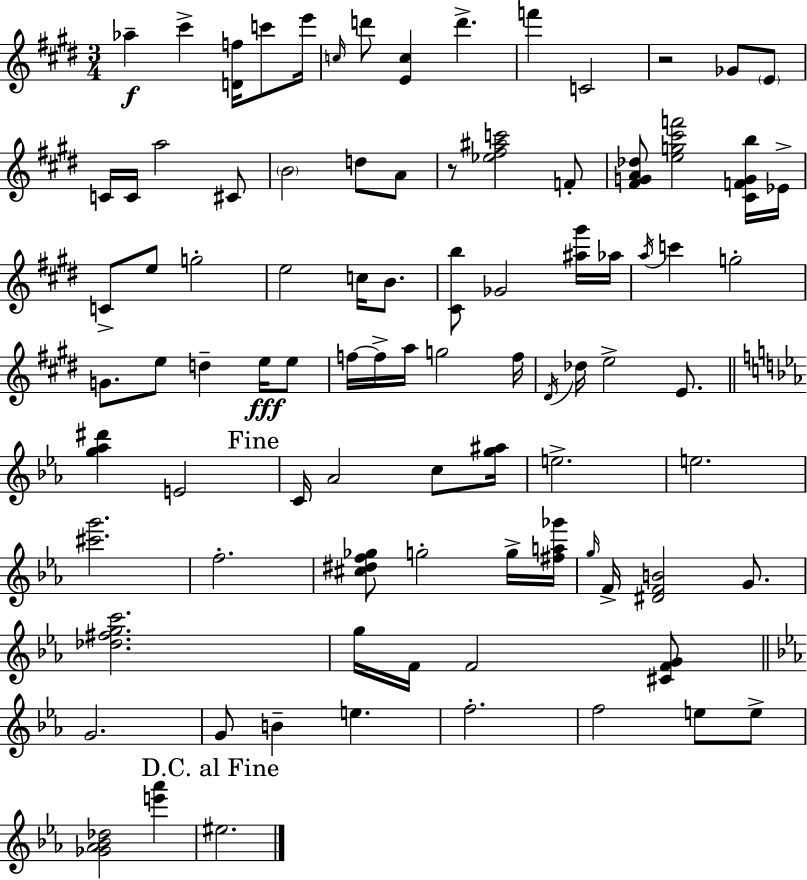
X:1
T:
M:3/4
L:1/8
K:E
!f!!tenuto!_a2 !accent!c'2 [=D=f]/2 =c' e'/2 | {=c/2} =d' [E=c]2 !accent!=d'3 | =f'2 =C4 | z4 _G E |
=C/2 =C/2 a4 ^C | B4 =d A | z [_ef^a=c']4 .=F | [F=GA_d] [e=gc'=f']4 [C=F=Gb]/2 !accent!_E/2 |
!accent!=C e .=g4 | e4 =c/2 B3/2 | [Cb] _G4 [^a^g']/2 _a/2 | {/a/2} =c'2 .=g4 |
=G3/2 e !tenuto!=d2 !fff!e/2 e | =f/2- !accent!=f/2 a/2 =g4 =f/2 | {/D/2} _d/2 !accent!e4 E3/2 ||
K:Eb
[ga^d']2 =E4 "^Fine"| C/2 A4 c [g^a]/2 | !accent!=e6 | =e6 |
[^c'g']6 | .f6 | [^c^df_g] .=g4 !accent!=g/2 [^f=a_g']/2 | {g/2} !accent!F/2 [^DF=B]4 G3/2 |
[_d^fgc']6 | g/2 F/2 F4 [^CFG] ||
K:Eb
G6 | G !tenuto!=B2 =e3 | .f6 | f4 =e !accent!=e |
[_GAB_d]4 [=e'a']2 | ^e6 "^D.C. al Fine"|]